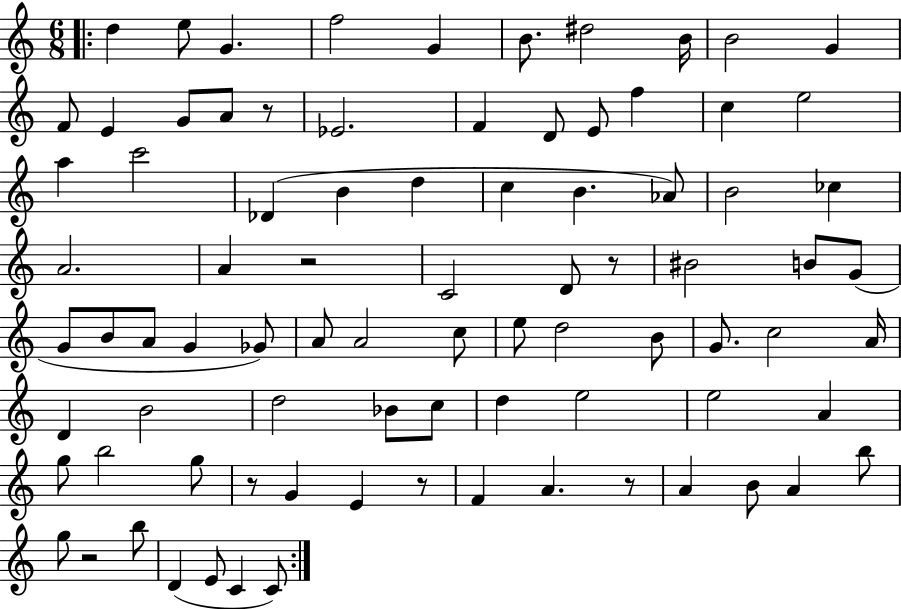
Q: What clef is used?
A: treble